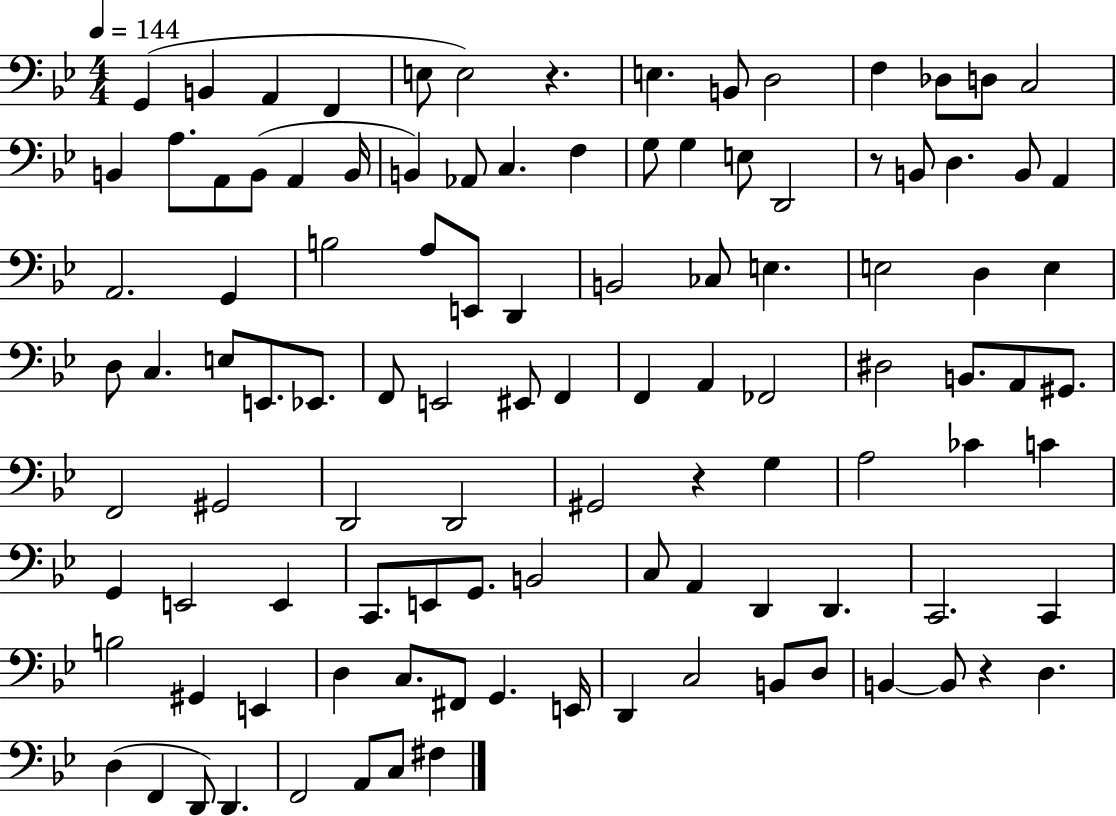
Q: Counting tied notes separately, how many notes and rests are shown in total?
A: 108